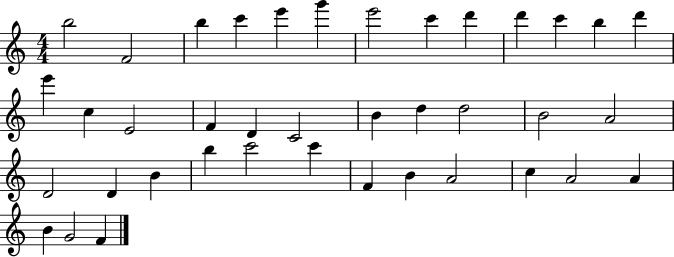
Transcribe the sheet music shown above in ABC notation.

X:1
T:
M:4/4
L:1/8
K:C
b4 F4 | b2 c'2 e'2 g'2 | e'4 c'2 d'2 | d'2 c'2 b2 d'2 |
e'2 c2 E4 | F2 D2 C4 | B2 d2 d4 | B4 A4 |
D4 D2 B2 | b2 c'4 c'2 | F2 B2 A4 | c2 A4 A2 |
B2 G4 F2 |]